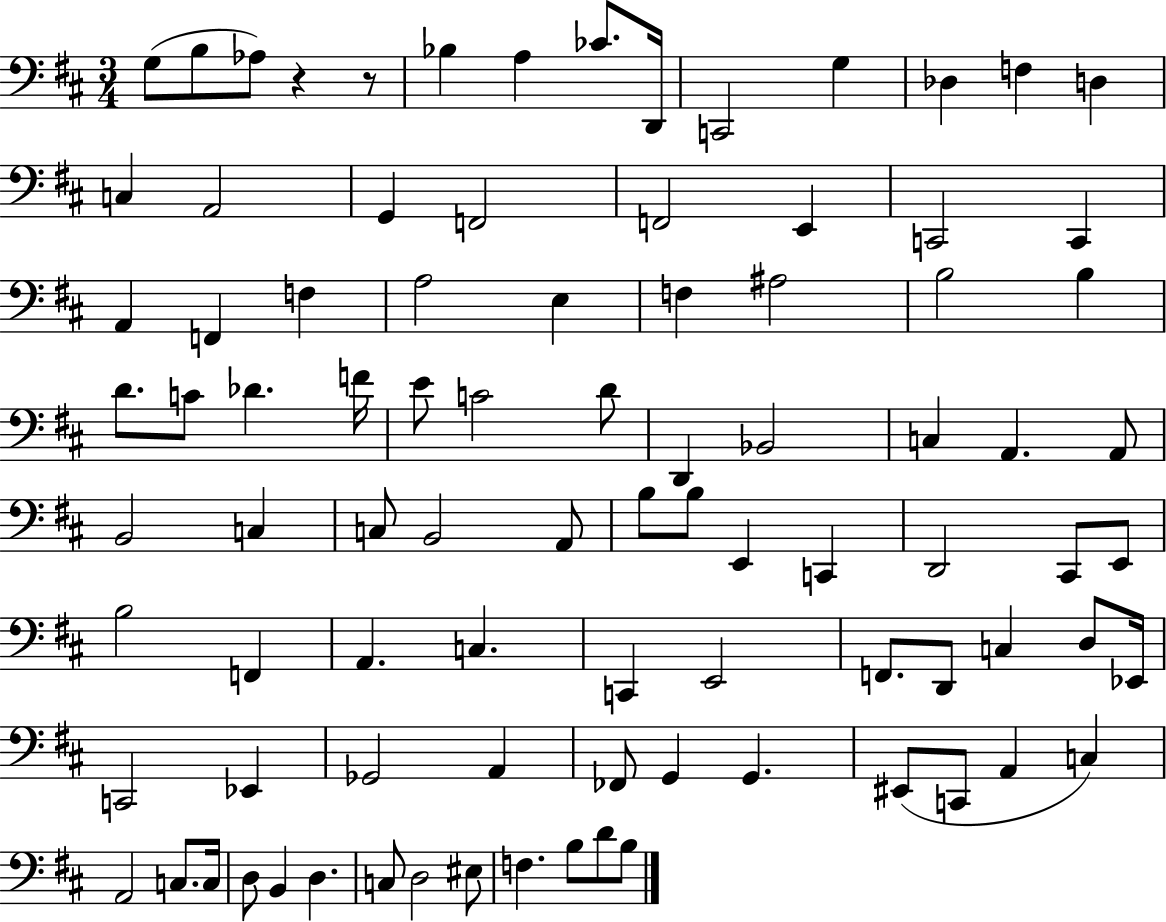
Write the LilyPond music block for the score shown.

{
  \clef bass
  \numericTimeSignature
  \time 3/4
  \key d \major
  g8( b8 aes8) r4 r8 | bes4 a4 ces'8. d,16 | c,2 g4 | des4 f4 d4 | \break c4 a,2 | g,4 f,2 | f,2 e,4 | c,2 c,4 | \break a,4 f,4 f4 | a2 e4 | f4 ais2 | b2 b4 | \break d'8. c'8 des'4. f'16 | e'8 c'2 d'8 | d,4 bes,2 | c4 a,4. a,8 | \break b,2 c4 | c8 b,2 a,8 | b8 b8 e,4 c,4 | d,2 cis,8 e,8 | \break b2 f,4 | a,4. c4. | c,4 e,2 | f,8. d,8 c4 d8 ees,16 | \break c,2 ees,4 | ges,2 a,4 | fes,8 g,4 g,4. | eis,8( c,8 a,4 c4) | \break a,2 c8. c16 | d8 b,4 d4. | c8 d2 eis8 | f4. b8 d'8 b8 | \break \bar "|."
}